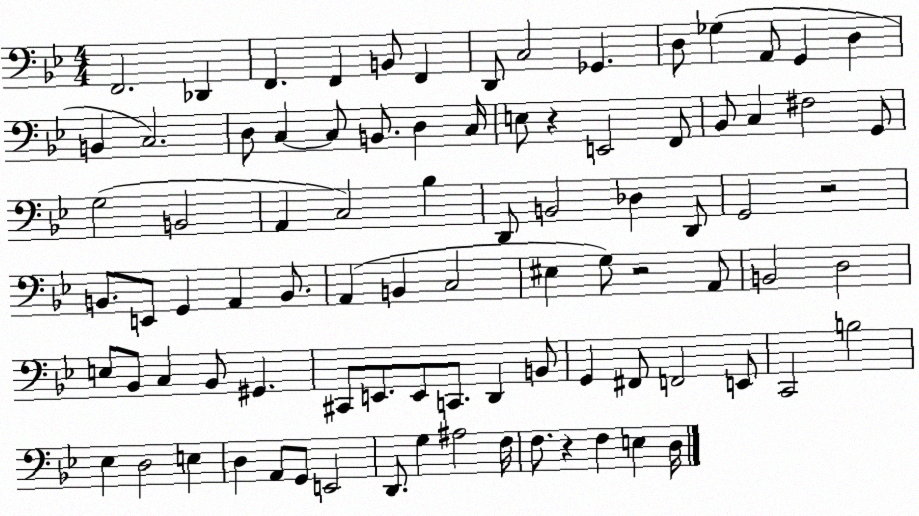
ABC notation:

X:1
T:
M:4/4
L:1/8
K:Bb clef=bass
F,,6 _D,,2 | F,,3 F,,2 =B,, F,,2 | D,, C,4 _G,,3 | D, (_G,2 A,, =G,,2 D,2 |
=B,,2 C,6) | D, C,2- C, =B,,3/2 D,2 C,/2 | =E, z2 =E,,4 F,, | B,, C,2 ^F,4 G,, |
(G,4 =B,,4 | A,,2 C,4) B,2 | D,, =B,,4 _D,2 =D,, | G,,4 z4 |
=B,,3/2 =E,, G,,2 A,,2 =B,,3/2 | (A,,2 =B,,2 C,4 | ^E,2 G,) z4 A,, | =B,,4 D,4 |
=E, B,, C,2 B,, ^G,,3 | ^C,, =E,,3/2 =E,, =C,,3/2 D,,2 =B,, | G,,2 ^F,, =F,,4 =E,, | C,,4 =B,4 |
E,2 D,4 =E,2 | D,2 A,, G,, =E,,4 | D,,3/2 G,2 ^A,4 F,/2 | F,3/2 z2 F,2 =E,2 D,/2 |]